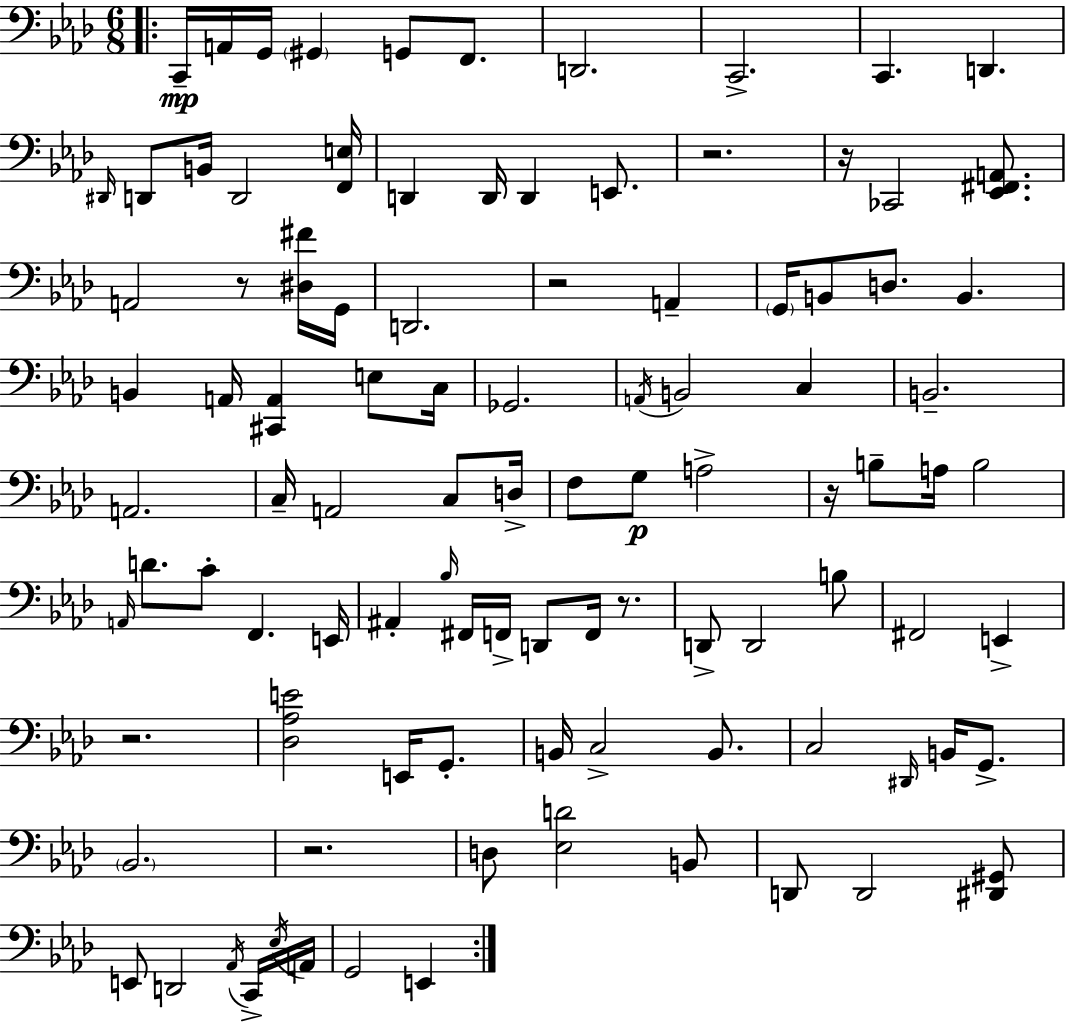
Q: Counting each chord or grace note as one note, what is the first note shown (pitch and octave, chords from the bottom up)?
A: C2